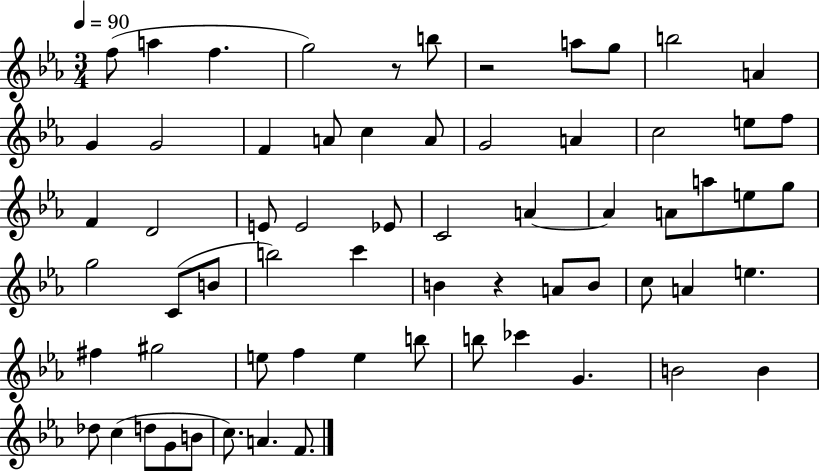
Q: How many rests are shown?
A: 3